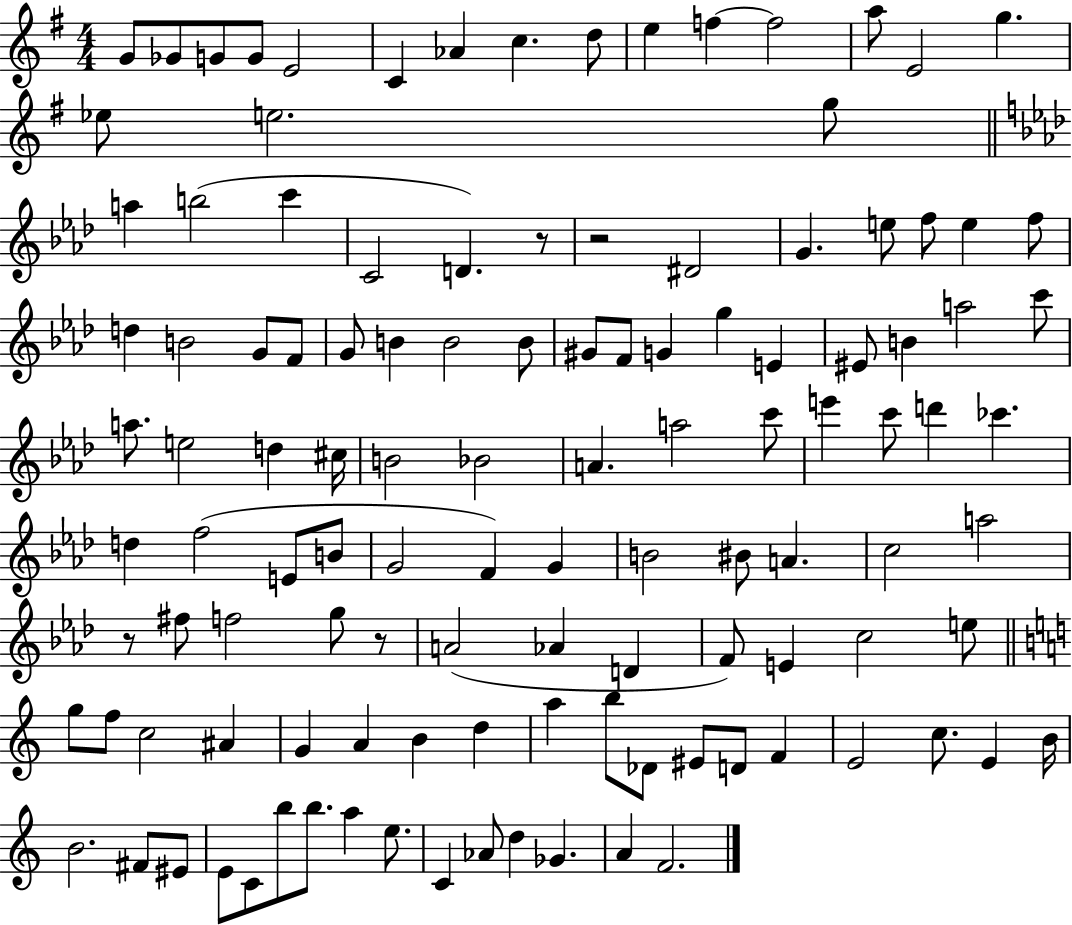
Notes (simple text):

G4/e Gb4/e G4/e G4/e E4/h C4/q Ab4/q C5/q. D5/e E5/q F5/q F5/h A5/e E4/h G5/q. Eb5/e E5/h. G5/e A5/q B5/h C6/q C4/h D4/q. R/e R/h D#4/h G4/q. E5/e F5/e E5/q F5/e D5/q B4/h G4/e F4/e G4/e B4/q B4/h B4/e G#4/e F4/e G4/q G5/q E4/q E#4/e B4/q A5/h C6/e A5/e. E5/h D5/q C#5/s B4/h Bb4/h A4/q. A5/h C6/e E6/q C6/e D6/q Cb6/q. D5/q F5/h E4/e B4/e G4/h F4/q G4/q B4/h B#4/e A4/q. C5/h A5/h R/e F#5/e F5/h G5/e R/e A4/h Ab4/q D4/q F4/e E4/q C5/h E5/e G5/e F5/e C5/h A#4/q G4/q A4/q B4/q D5/q A5/q B5/e Db4/e E#4/e D4/e F4/q E4/h C5/e. E4/q B4/s B4/h. F#4/e E#4/e E4/e C4/e B5/e B5/e. A5/q E5/e. C4/q Ab4/e D5/q Gb4/q. A4/q F4/h.